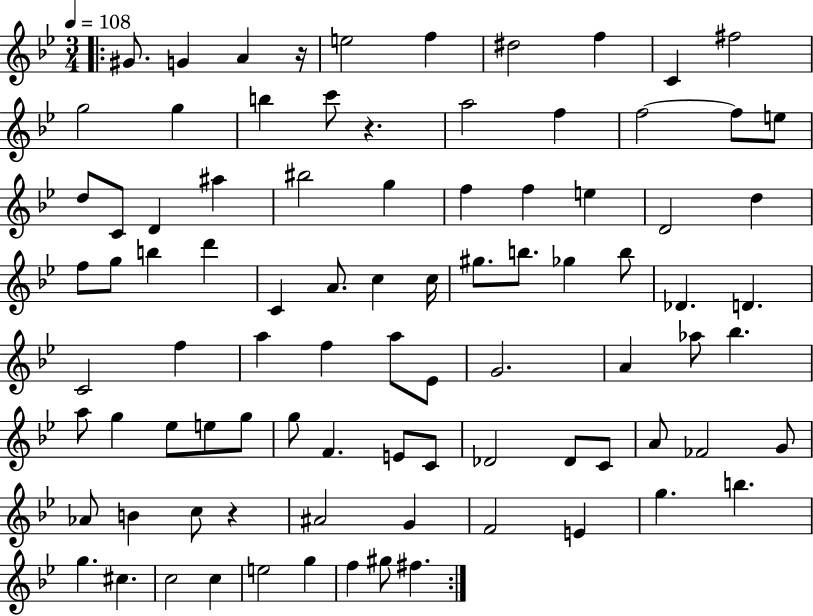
X:1
T:
M:3/4
L:1/8
Q:1/4=108
K:Bb
|: ^G3/2 =G2 A2 z/2 | =e4 f2 | ^d4 f2 | C2 ^f4 |
g4 g2 | =b2 c' z3 | a4 f2 | f4- f =e |
d C D2 ^a2 | ^b4 g2 | f2 f2 =e2 | D4 d2 |
f g =b2 d'2 | C2 A3/2 c2 c/2 | ^g3/2 =b3/2 _g2 =b | _D3 =D3 |
C4 f2 | a2 f2 a E | G6 | A2 _a b3 |
a g2 e =e g | g F3 =E C | _D4 _D C | A _F4 G |
_A =B2 c z2 | ^A4 G2 | F4 =E2 | g3 =b3 |
g3 ^c3 | c4 c2 | =e4 g2 | f2 ^g ^f3 :|